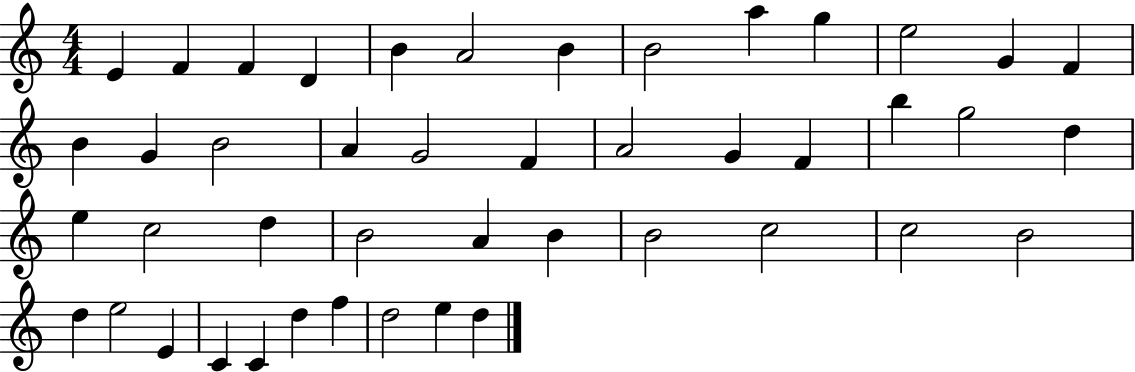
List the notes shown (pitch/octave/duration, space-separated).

E4/q F4/q F4/q D4/q B4/q A4/h B4/q B4/h A5/q G5/q E5/h G4/q F4/q B4/q G4/q B4/h A4/q G4/h F4/q A4/h G4/q F4/q B5/q G5/h D5/q E5/q C5/h D5/q B4/h A4/q B4/q B4/h C5/h C5/h B4/h D5/q E5/h E4/q C4/q C4/q D5/q F5/q D5/h E5/q D5/q